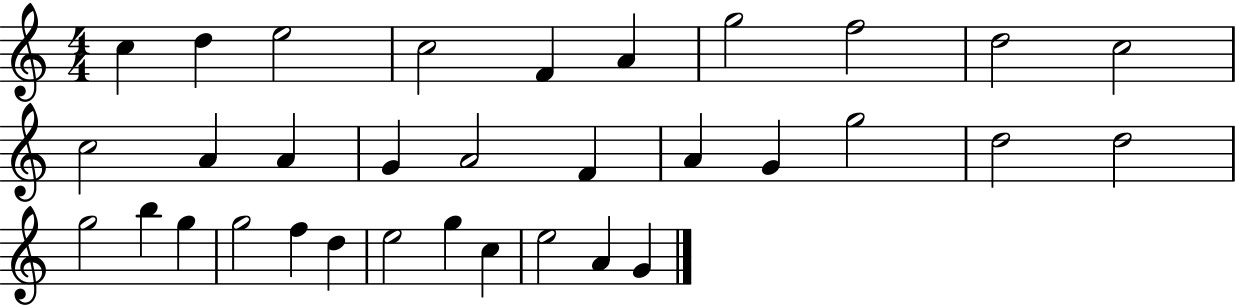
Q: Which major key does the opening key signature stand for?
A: C major